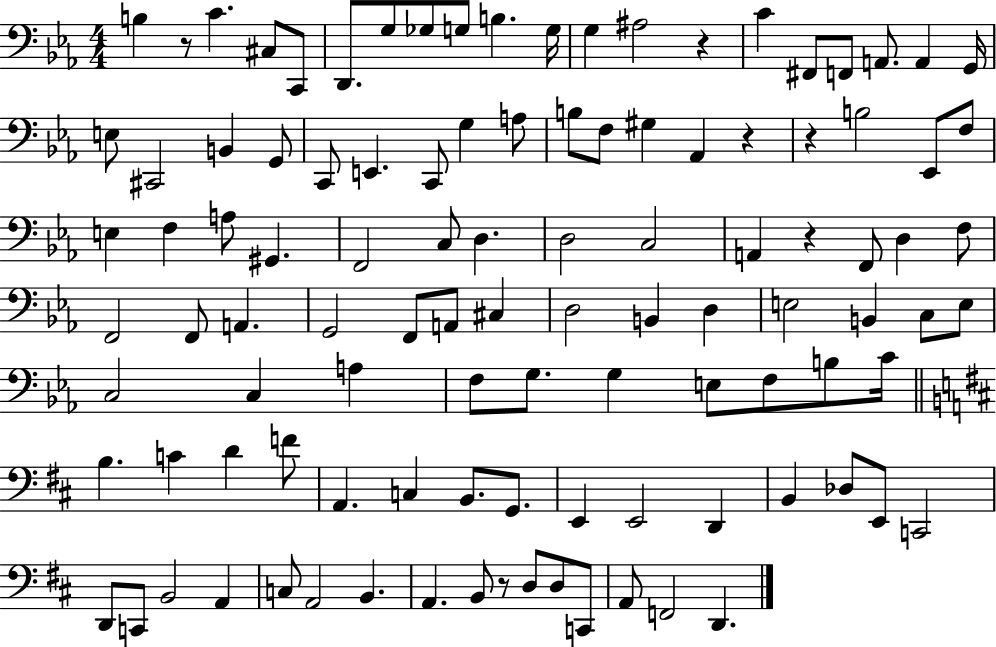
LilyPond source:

{
  \clef bass
  \numericTimeSignature
  \time 4/4
  \key ees \major
  b4 r8 c'4. cis8 c,8 | d,8. g8 ges8 g8 b4. g16 | g4 ais2 r4 | c'4 fis,8 f,8 a,8. a,4 g,16 | \break e8 cis,2 b,4 g,8 | c,8 e,4. c,8 g4 a8 | b8 f8 gis4 aes,4 r4 | r4 b2 ees,8 f8 | \break e4 f4 a8 gis,4. | f,2 c8 d4. | d2 c2 | a,4 r4 f,8 d4 f8 | \break f,2 f,8 a,4. | g,2 f,8 a,8 cis4 | d2 b,4 d4 | e2 b,4 c8 e8 | \break c2 c4 a4 | f8 g8. g4 e8 f8 b8 c'16 | \bar "||" \break \key b \minor b4. c'4 d'4 f'8 | a,4. c4 b,8. g,8. | e,4 e,2 d,4 | b,4 des8 e,8 c,2 | \break d,8 c,8 b,2 a,4 | c8 a,2 b,4. | a,4. b,8 r8 d8 d8 c,8 | a,8 f,2 d,4. | \break \bar "|."
}